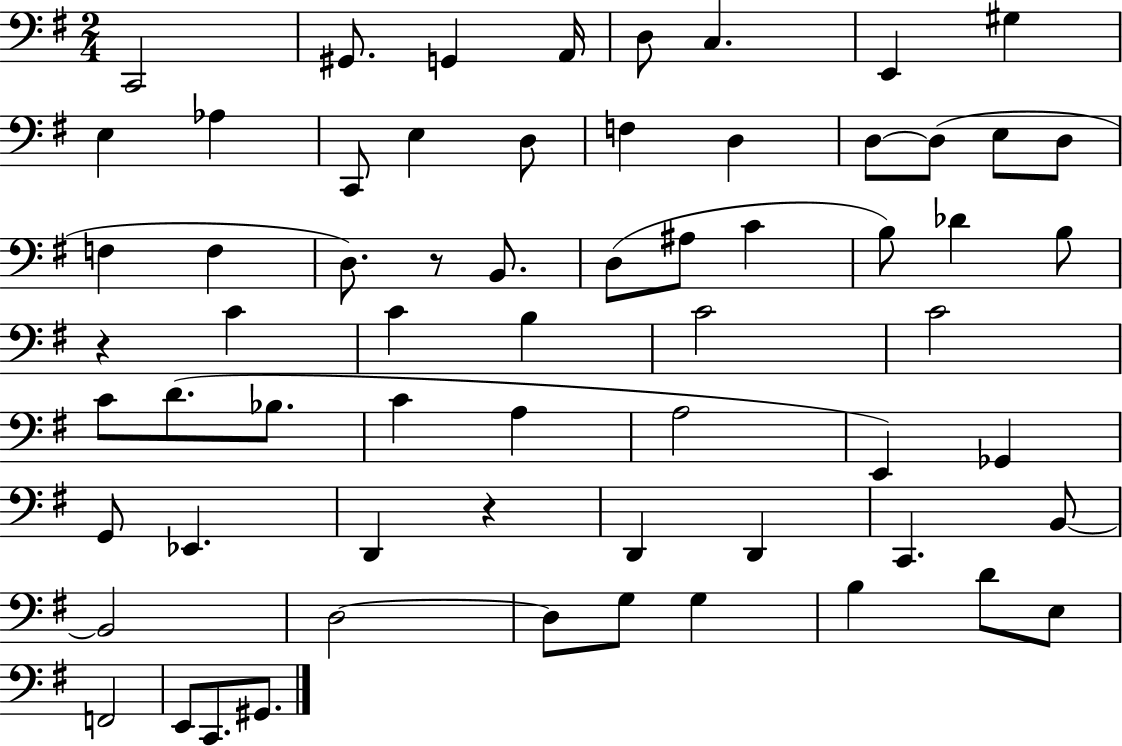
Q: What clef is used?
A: bass